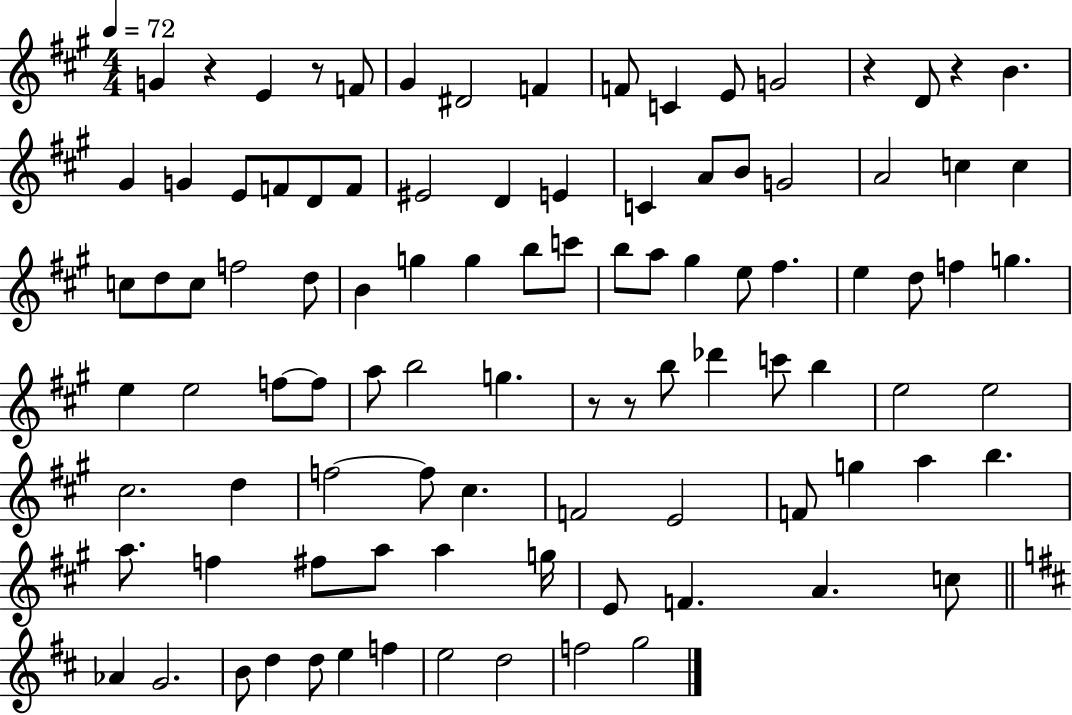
{
  \clef treble
  \numericTimeSignature
  \time 4/4
  \key a \major
  \tempo 4 = 72
  g'4 r4 e'4 r8 f'8 | gis'4 dis'2 f'4 | f'8 c'4 e'8 g'2 | r4 d'8 r4 b'4. | \break gis'4 g'4 e'8 f'8 d'8 f'8 | eis'2 d'4 e'4 | c'4 a'8 b'8 g'2 | a'2 c''4 c''4 | \break c''8 d''8 c''8 f''2 d''8 | b'4 g''4 g''4 b''8 c'''8 | b''8 a''8 gis''4 e''8 fis''4. | e''4 d''8 f''4 g''4. | \break e''4 e''2 f''8~ f''8 | a''8 b''2 g''4. | r8 r8 b''8 des'''4 c'''8 b''4 | e''2 e''2 | \break cis''2. d''4 | f''2~ f''8 cis''4. | f'2 e'2 | f'8 g''4 a''4 b''4. | \break a''8. f''4 fis''8 a''8 a''4 g''16 | e'8 f'4. a'4. c''8 | \bar "||" \break \key d \major aes'4 g'2. | b'8 d''4 d''8 e''4 f''4 | e''2 d''2 | f''2 g''2 | \break \bar "|."
}